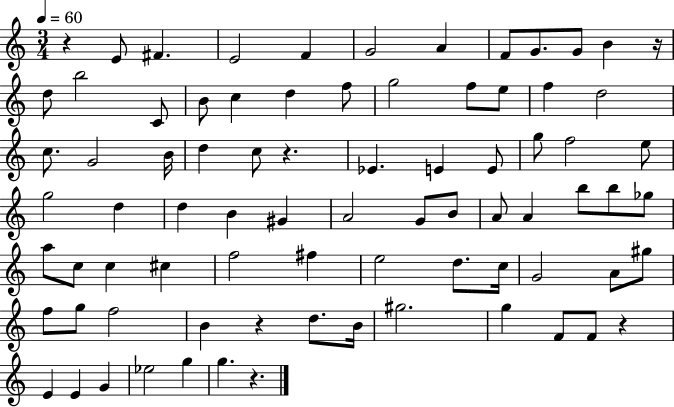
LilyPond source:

{
  \clef treble
  \numericTimeSignature
  \time 3/4
  \key c \major
  \tempo 4 = 60
  r4 e'8 fis'4. | e'2 f'4 | g'2 a'4 | f'8 g'8. g'8 b'4 r16 | \break d''8 b''2 c'8 | b'8 c''4 d''4 f''8 | g''2 f''8 e''8 | f''4 d''2 | \break c''8. g'2 b'16 | d''4 c''8 r4. | ees'4. e'4 e'8 | g''8 f''2 e''8 | \break g''2 d''4 | d''4 b'4 gis'4 | a'2 g'8 b'8 | a'8 a'4 b''8 b''8 ges''8 | \break a''8 c''8 c''4 cis''4 | f''2 fis''4 | e''2 d''8. c''16 | g'2 a'8 gis''8 | \break f''8 g''8 f''2 | b'4 r4 d''8. b'16 | gis''2. | g''4 f'8 f'8 r4 | \break e'4 e'4 g'4 | ees''2 g''4 | g''4. r4. | \bar "|."
}